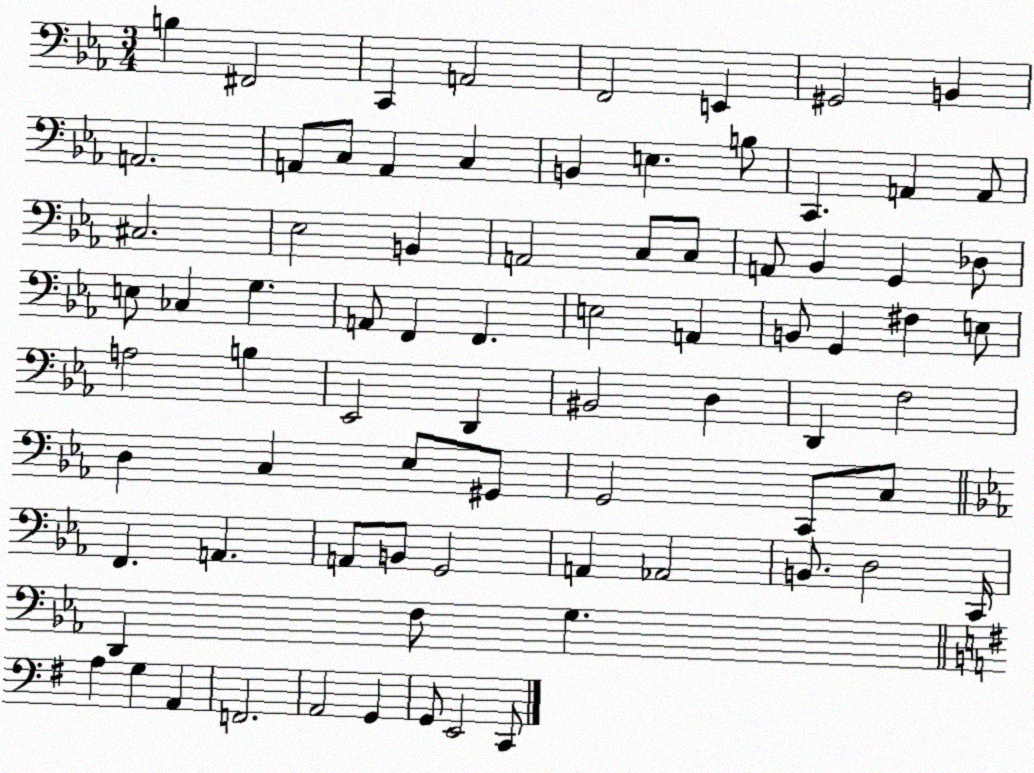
X:1
T:
M:3/4
L:1/8
K:Eb clef=bass
=B,2 ^F,,4 | C,,2 =A,,4 | F,,4 =E,,2 | ^G,,4 =B,,2 |
=A,,6 | =A,, C, =A,,2 C,2 | =B,,2 =E,3 =B, | C,,3 =A,,2 =A,, |
^C,6 | E,4 =B,,2 | =A,,4 C, C, | =A,, B,,2 G,,2 _D, |
=E, _C,2 G,3 | =A,, F,,2 F,,3 | =E,4 =A,,2 | =B,, G,,2 ^F,2 =E, |
=A,4 =B,2 | E,,4 D,,2 | ^B,,4 D,2 | D,,2 F,4 |
D,2 C,2 E, ^G,, | G,,4 C,, C, ||
K:Eb clef=bass
F,,3 =A,,3 | =A,, =B,, G,,4 | =A,,2 _A,,4 | =B,,3/2 D,4 C,,/2 |
D,,2 F, G,3 ||
K:G clef=bass
A,2 G,2 A,,2 | =F,,6 | A,,4 G,,2 | G,, E,,4 C,, |]